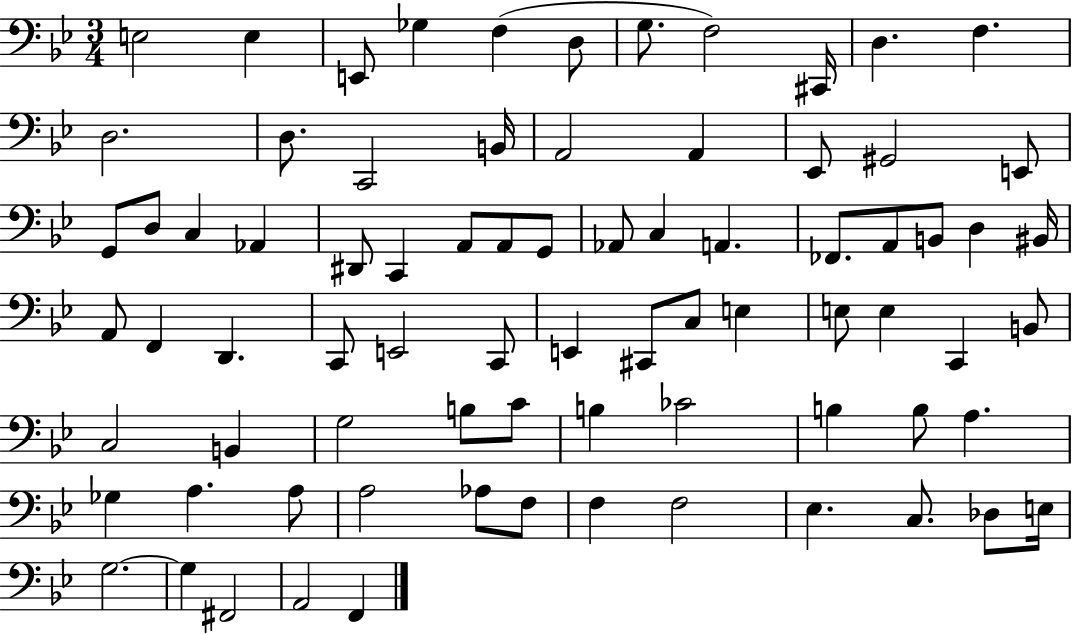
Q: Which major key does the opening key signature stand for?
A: Bb major